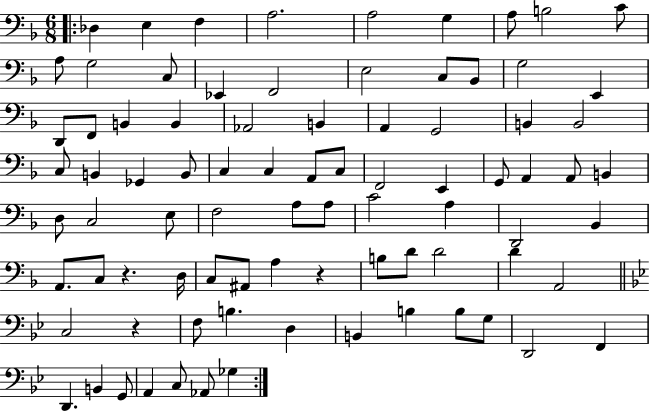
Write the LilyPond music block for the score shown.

{
  \clef bass
  \numericTimeSignature
  \time 6/8
  \key f \major
  \repeat volta 2 { \bar ".|:" des4 e4 f4 | a2. | a2 g4 | a8 b2 c'8 | \break a8 g2 c8 | ees,4 f,2 | e2 c8 bes,8 | g2 e,4 | \break d,8 f,8 b,4 b,4 | aes,2 b,4 | a,4 g,2 | b,4 b,2 | \break c8 b,4 ges,4 b,8 | c4 c4 a,8 c8 | f,2 e,4 | g,8 a,4 a,8 b,4 | \break d8 c2 e8 | f2 a8 a8 | c'2 a4 | d,2 bes,4 | \break a,8. c8 r4. d16 | c8 ais,8 a4 r4 | b8 d'8 d'2 | d'4 a,2 | \break \bar "||" \break \key bes \major c2 r4 | f8 b4. d4 | b,4 b4 b8 g8 | d,2 f,4 | \break d,4. b,4 g,8 | a,4 c8 aes,8 ges4 | }
}